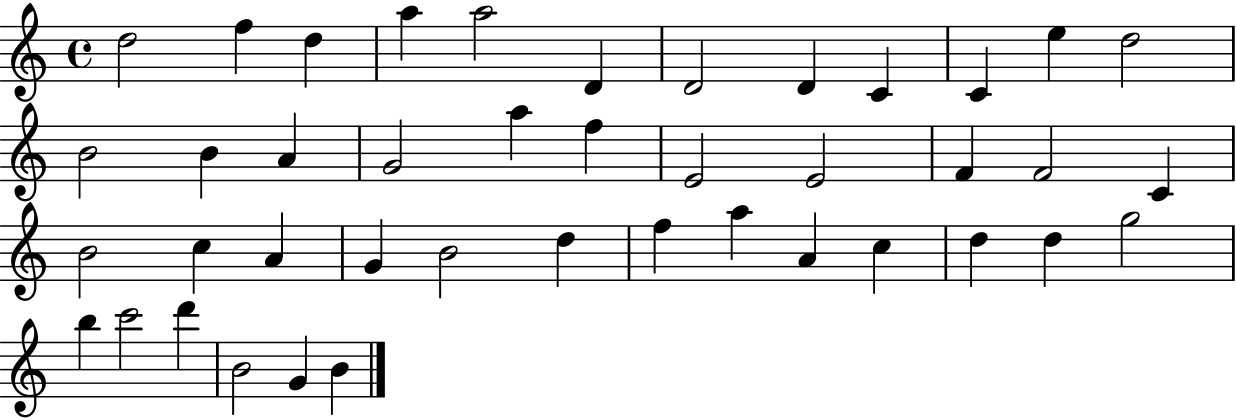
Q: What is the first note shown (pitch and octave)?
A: D5